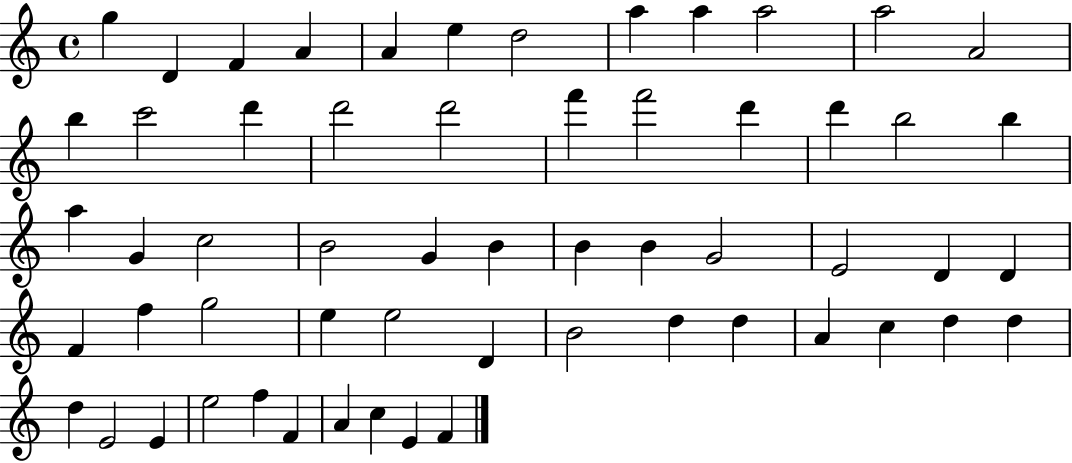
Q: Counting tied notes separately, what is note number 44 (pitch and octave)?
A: D5